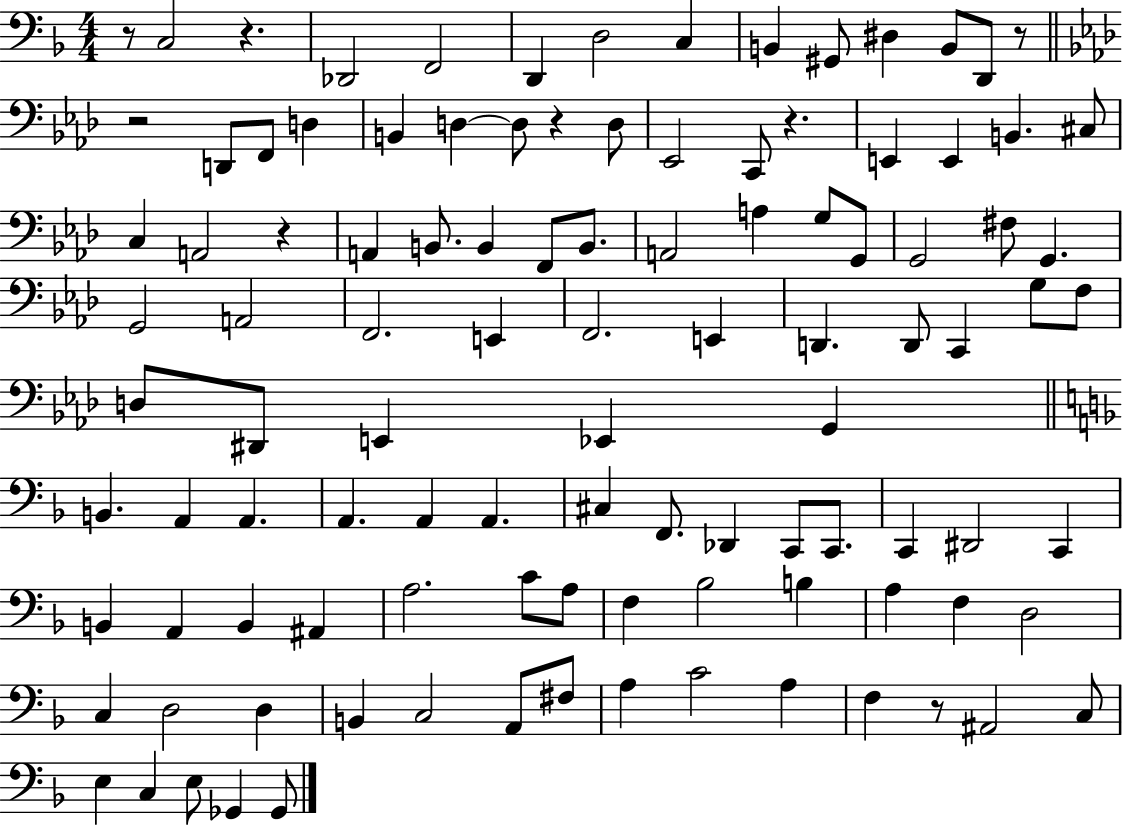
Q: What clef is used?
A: bass